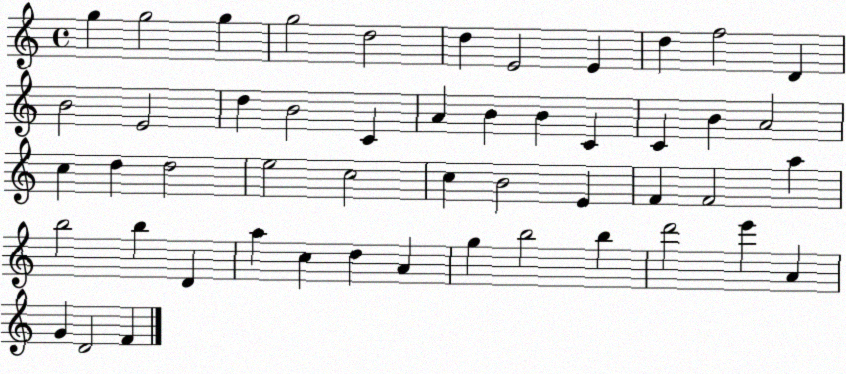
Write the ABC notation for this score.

X:1
T:
M:C
L:1/8
K:C
g2 g4 g2 | g4 d4 | d2 E4 E2 | d2 f4 D2 |
B4 E4 | d2 B4 C2 | A2 B2 B2 C2 | C2 B2 A4 |
c2 d2 d4 | e4 c4 | c2 B4 E2 | F2 F4 a2 |
b4 b2 D2 | a2 c2 d2 A2 | g2 b4 b2 | d'4 e'2 A2 |
G2 D4 F2 |]